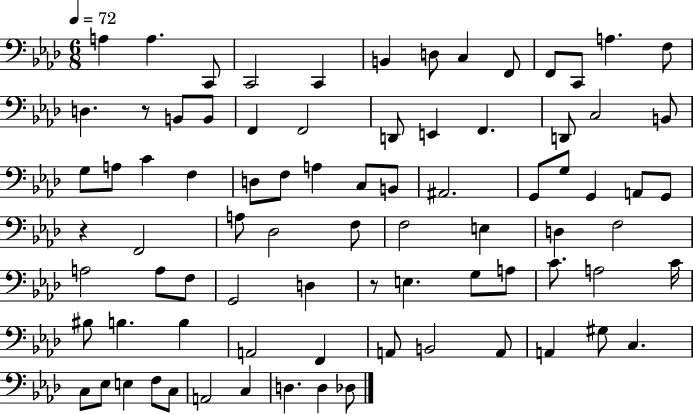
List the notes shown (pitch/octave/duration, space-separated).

A3/q A3/q. C2/e C2/h C2/q B2/q D3/e C3/q F2/e F2/e C2/e A3/q. F3/e D3/q. R/e B2/e B2/e F2/q F2/h D2/e E2/q F2/q. D2/e C3/h B2/e G3/e A3/e C4/q F3/q D3/e F3/e A3/q C3/e B2/e A#2/h. G2/e G3/e G2/q A2/e G2/e R/q F2/h A3/e Db3/h F3/e F3/h E3/q D3/q F3/h A3/h A3/e F3/e G2/h D3/q R/e E3/q. G3/e A3/e C4/e. A3/h C4/s B#3/e B3/q. B3/q A2/h F2/q A2/e B2/h A2/e A2/q G#3/e C3/q. C3/e Eb3/e E3/q F3/e C3/e A2/h C3/q D3/q. D3/q Db3/e